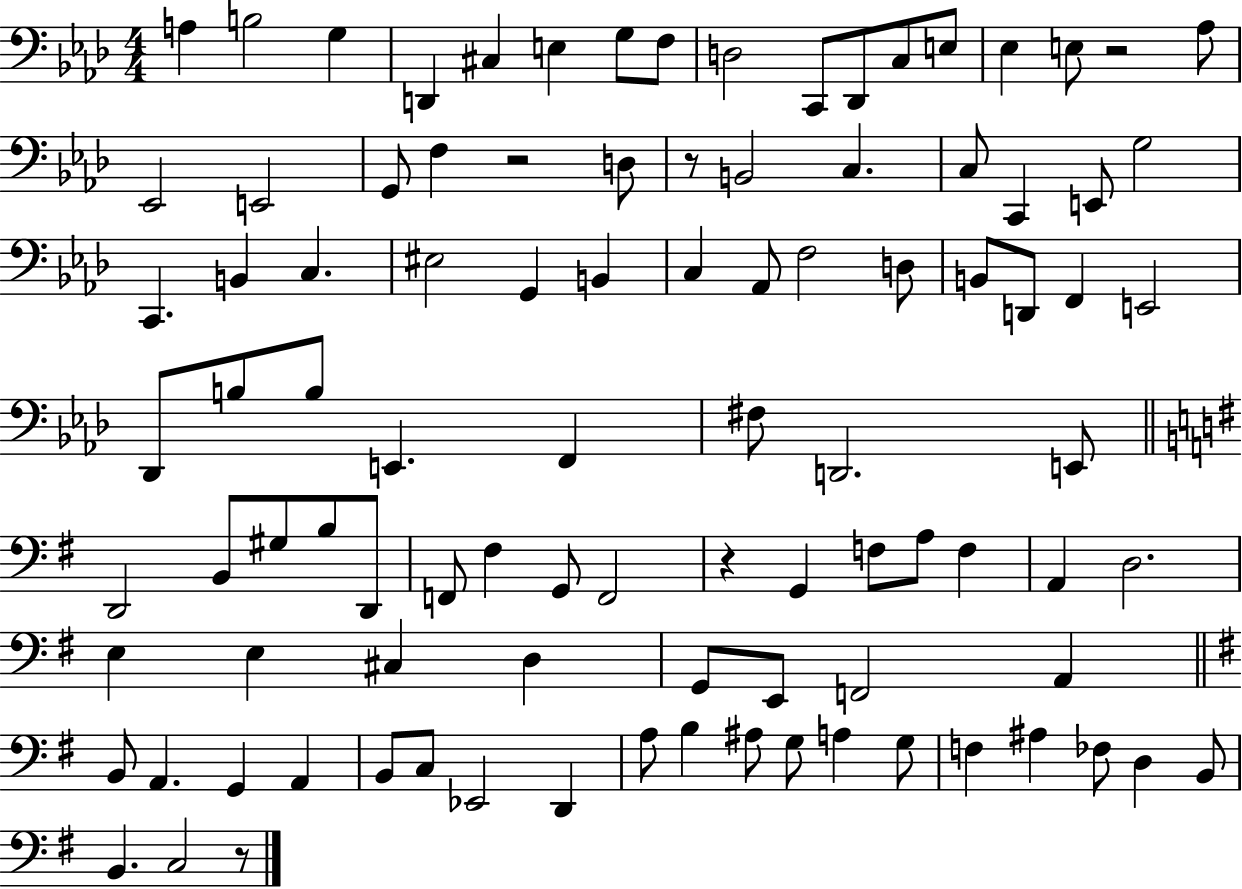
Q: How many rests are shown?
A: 5